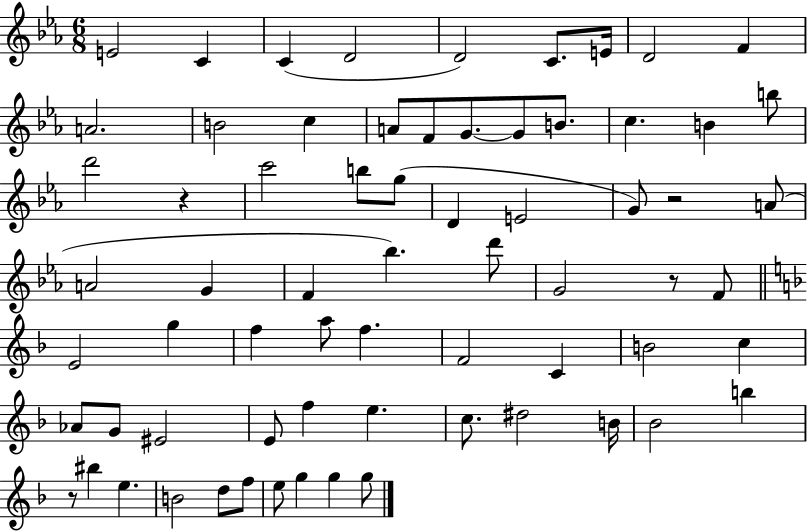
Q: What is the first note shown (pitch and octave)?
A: E4